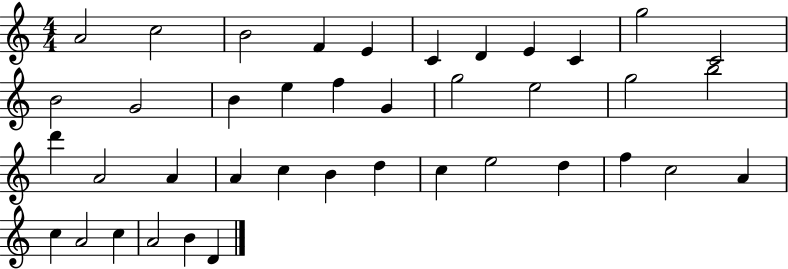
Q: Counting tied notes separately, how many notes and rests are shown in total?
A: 40